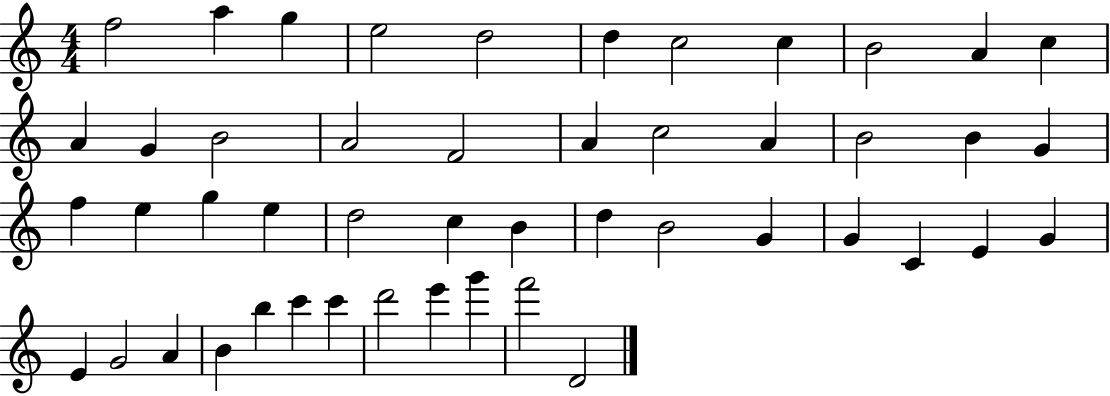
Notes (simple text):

F5/h A5/q G5/q E5/h D5/h D5/q C5/h C5/q B4/h A4/q C5/q A4/q G4/q B4/h A4/h F4/h A4/q C5/h A4/q B4/h B4/q G4/q F5/q E5/q G5/q E5/q D5/h C5/q B4/q D5/q B4/h G4/q G4/q C4/q E4/q G4/q E4/q G4/h A4/q B4/q B5/q C6/q C6/q D6/h E6/q G6/q F6/h D4/h